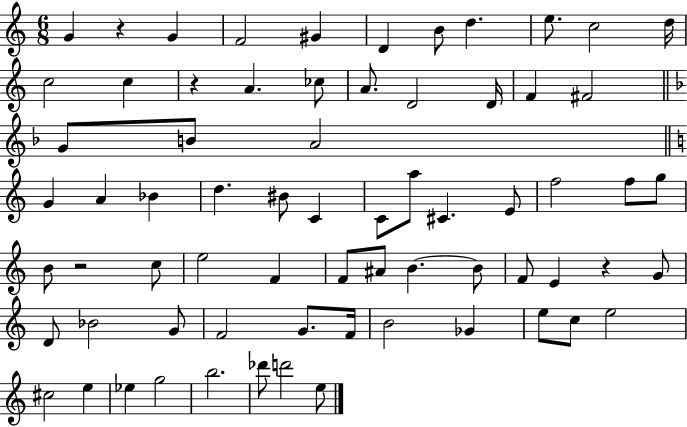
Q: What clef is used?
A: treble